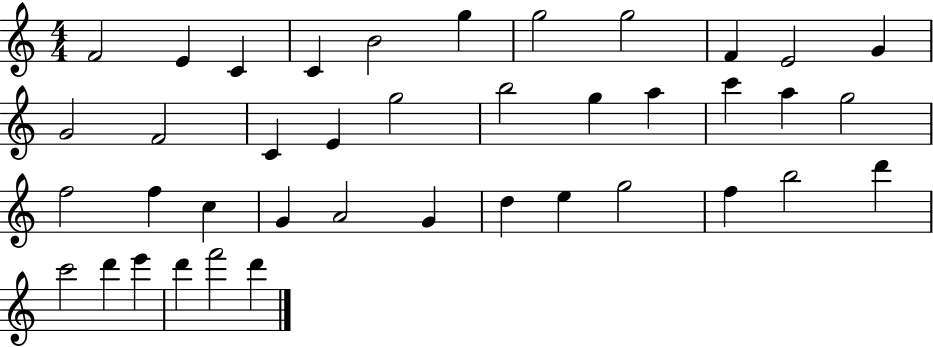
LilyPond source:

{
  \clef treble
  \numericTimeSignature
  \time 4/4
  \key c \major
  f'2 e'4 c'4 | c'4 b'2 g''4 | g''2 g''2 | f'4 e'2 g'4 | \break g'2 f'2 | c'4 e'4 g''2 | b''2 g''4 a''4 | c'''4 a''4 g''2 | \break f''2 f''4 c''4 | g'4 a'2 g'4 | d''4 e''4 g''2 | f''4 b''2 d'''4 | \break c'''2 d'''4 e'''4 | d'''4 f'''2 d'''4 | \bar "|."
}